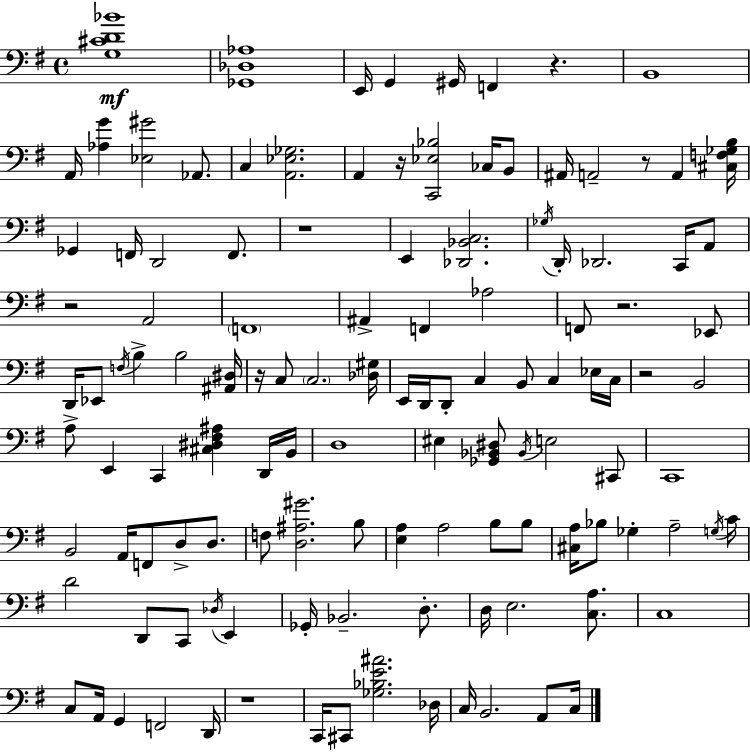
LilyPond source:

{
  \clef bass
  \time 4/4
  \defaultTimeSignature
  \key g \major
  <g cis' d' bes'>1\mf | <ges, des aes>1 | e,16 g,4 gis,16 f,4 r4. | b,1 | \break a,16 <aes g'>4 <ees gis'>2 aes,8. | c4 <a, ees ges>2. | a,4 r16 <c, ees bes>2 ces16 b,8 | ais,16 a,2-- r8 a,4 <cis f ges b>16 | \break ges,4 f,16 d,2 f,8. | r1 | e,4 <des, bes, c>2. | \acciaccatura { ges16 } d,16-. des,2. c,16 a,8 | \break r2 a,2 | \parenthesize f,1 | ais,4-> f,4 aes2 | f,8 r2. ees,8 | \break d,16 ees,8 \acciaccatura { f16 } b4-> b2 <ais, dis>16 | r16 c8 \parenthesize c2. <des gis>16 | e,16 d,16 d,8-. c4 b,8 c4 ees16 c16 | r2 b,2 | \break a8-> e,4 c,4 <cis dis fis ais>4 d,16 b,16 | d1 | eis4 <ges, bes, dis>8 \acciaccatura { bes,16 } e2 cis,8 | c,1 | \break b,2 a,16 f,8 d8-> d8. | f8 <d ais gis'>2. b8 | <e a>4 a2 b8 b8 | <cis a>16 bes8 ges4-. a2-- \acciaccatura { g16 } c'16 | \break d'2 d,8 c,8 \acciaccatura { des16 } e,4 | ges,16-. bes,2.-- d8.-. | d16 e2. <c a>8. | c1 | \break c8 a,16 g,4 f,2 d,16 | r1 | c,16 cis,8 <ges bes e' ais'>2. des16 | c16 b,2. a,8 c16 | \break \bar "|."
}